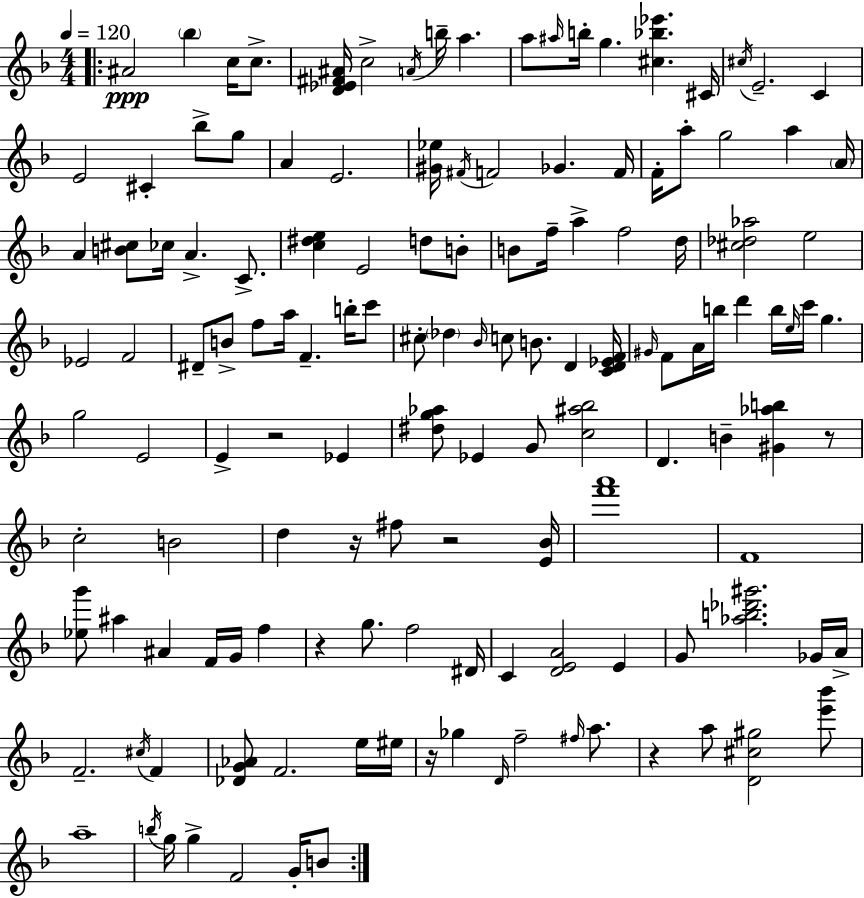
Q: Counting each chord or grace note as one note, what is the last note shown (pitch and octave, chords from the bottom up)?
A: B4